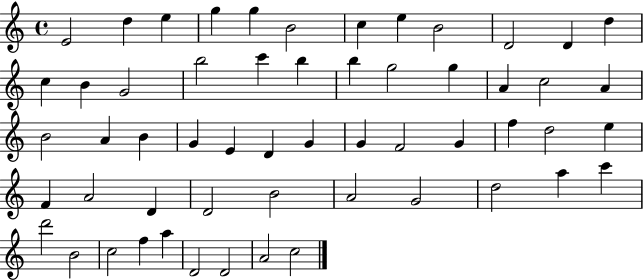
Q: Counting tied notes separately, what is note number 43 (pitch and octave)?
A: A4